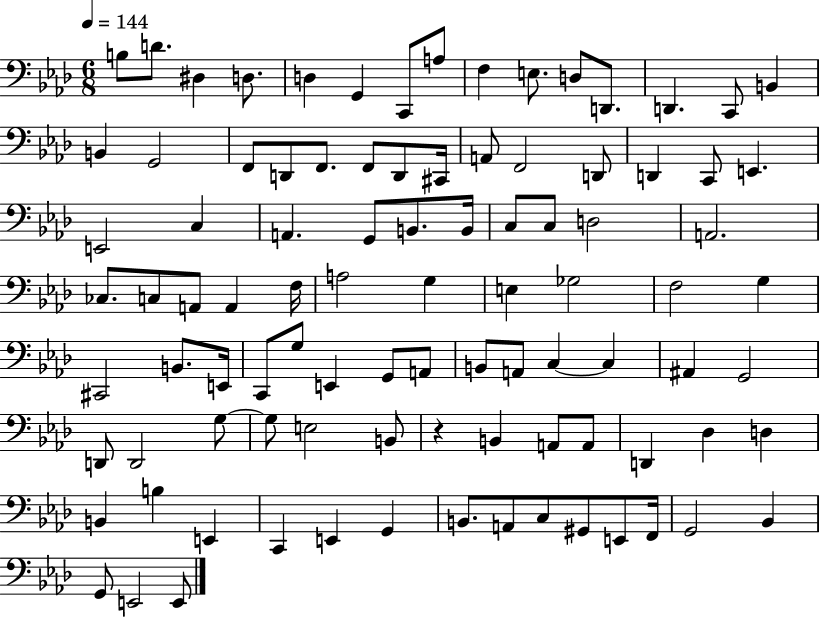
X:1
T:
M:6/8
L:1/8
Q:1/4=144
K:Ab clef=bass
=B, =D3/2 ^D,2 =D,3/2 | =D,2 G,,2 C,, =A, | F,2 =E,3/2 =D, =D,,3/2 | =D,,3 C,, =B,,2 |
=B,,2 G,,4 | F,, =D,, F,,3/2 F,, =D,, ^C,,/2 | =A,, F,,4 =D,, | =D,,2 C,, =E,,3 |
=E,,4 C,2 | =A,,3 G,, =B,,3/2 =B,,/2 | C, C, =D,4 | =A,,6 |
_C,3/2 =C, =A,, =A,,2 F,/2 | =A,4 G,2 | =E,2 _G,4 | F,4 G,2 |
^C,,4 =B,,3/2 =E,,/2 | C,, G, =E,,2 G,, =A,, | =B,, =A,, C,2- C,2 | ^A,,2 G,,4 |
=D,, =D,,4 G,- | G, =E,4 =B,, | z2 =B,,2 =A,, =A,, | =D,,2 _D,2 =D,2 |
=B,,2 =B,2 =E,,2 | C,,2 =E,,2 G,,2 | =B,,3/2 =A,, C, ^G,, =E,, F,,/2 | G,,4 B,,2 |
G,, =E,,4 =E,, |]